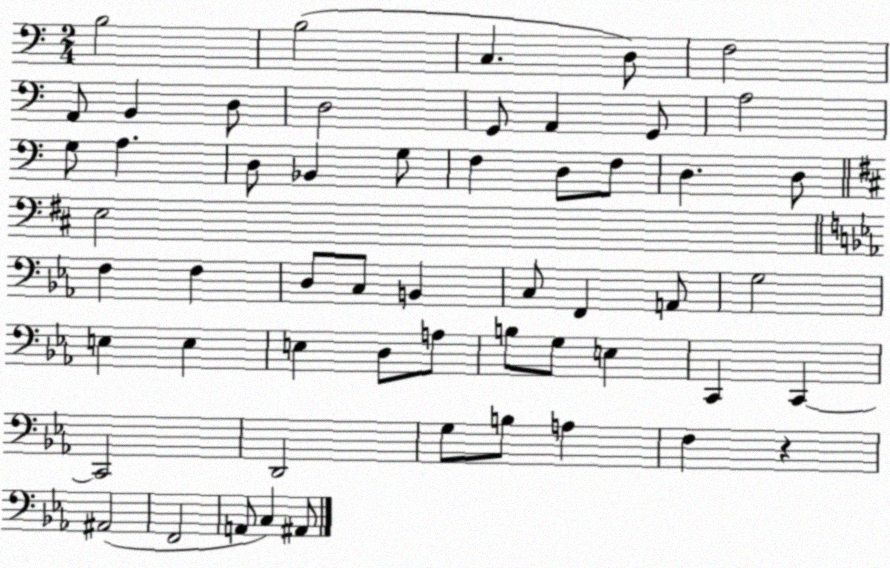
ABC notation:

X:1
T:
M:2/4
L:1/8
K:C clef=bass
B,4 | (B,4 | C,3 D,) | F,4 |
A,, B,,2 D, | D,4 | G,, A,,2 G,, | A,4 |
G, A,3 | D, _B,,2 G, | F,2 D, F, | D,3 D, ||
K:Bm clef=bass
E,4 ||
K:Eb clef=bass
F,2 F,2 | D, C, =B,,2 | C, F,,2 =A,, | G,4 |
=E,2 =E,2 | =E,2 D, =A, | =B, G, =E,2 | C,,2 C,,2- |
C,,4 | D,,4 | G, =B, =A,2 | F,2 z2 |
(^A,,4 | F,,4 | =A,, C,2) ^A,, |]